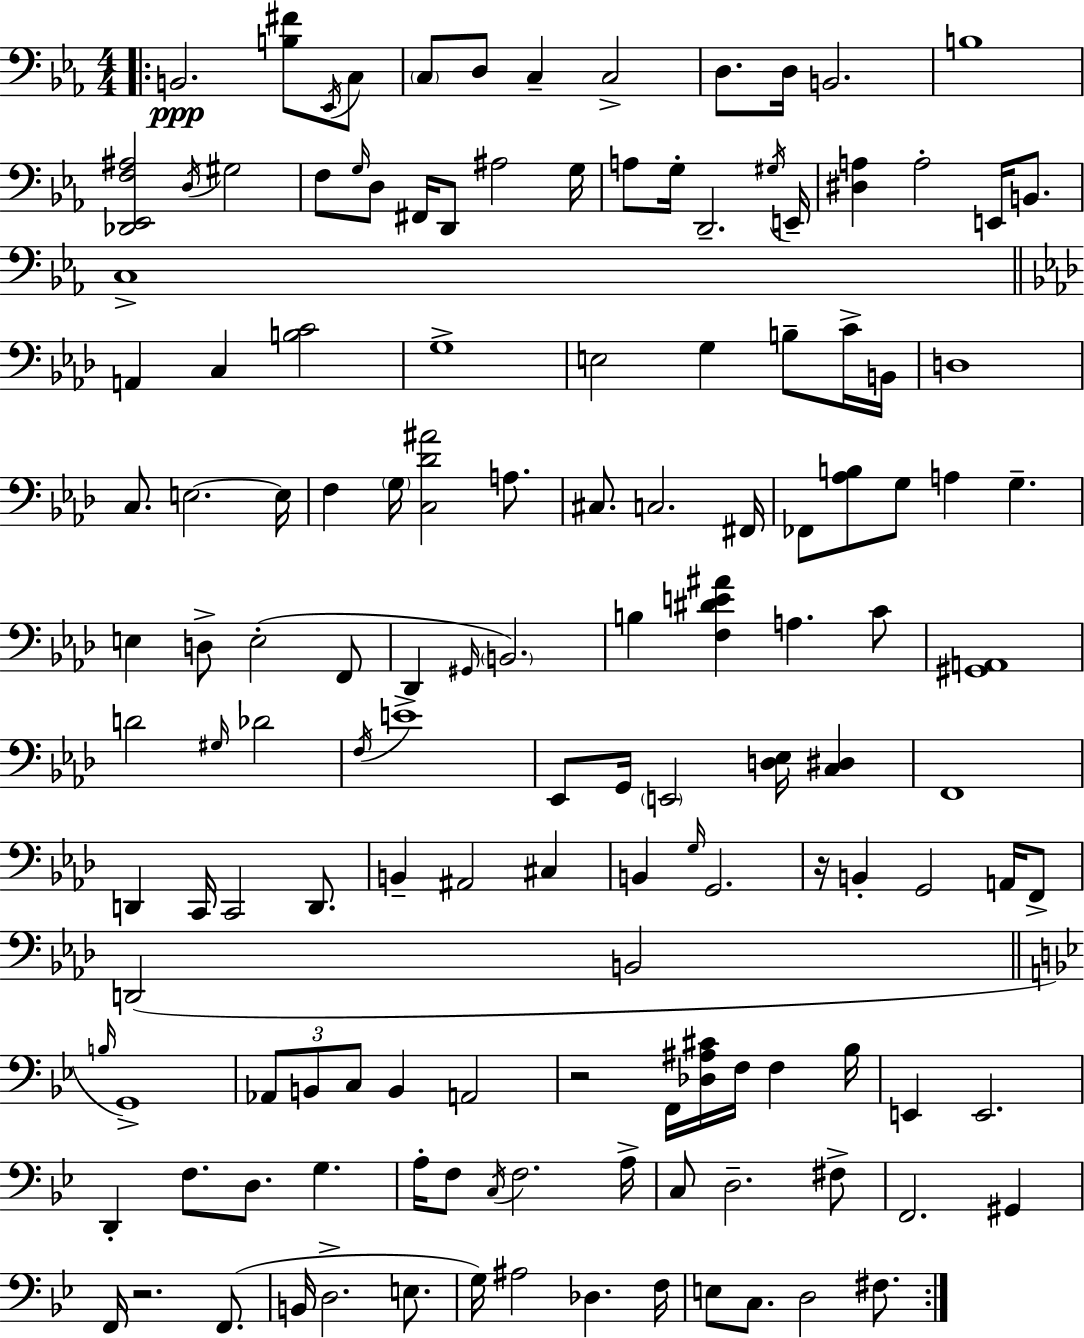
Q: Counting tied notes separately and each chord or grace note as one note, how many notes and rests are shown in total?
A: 140